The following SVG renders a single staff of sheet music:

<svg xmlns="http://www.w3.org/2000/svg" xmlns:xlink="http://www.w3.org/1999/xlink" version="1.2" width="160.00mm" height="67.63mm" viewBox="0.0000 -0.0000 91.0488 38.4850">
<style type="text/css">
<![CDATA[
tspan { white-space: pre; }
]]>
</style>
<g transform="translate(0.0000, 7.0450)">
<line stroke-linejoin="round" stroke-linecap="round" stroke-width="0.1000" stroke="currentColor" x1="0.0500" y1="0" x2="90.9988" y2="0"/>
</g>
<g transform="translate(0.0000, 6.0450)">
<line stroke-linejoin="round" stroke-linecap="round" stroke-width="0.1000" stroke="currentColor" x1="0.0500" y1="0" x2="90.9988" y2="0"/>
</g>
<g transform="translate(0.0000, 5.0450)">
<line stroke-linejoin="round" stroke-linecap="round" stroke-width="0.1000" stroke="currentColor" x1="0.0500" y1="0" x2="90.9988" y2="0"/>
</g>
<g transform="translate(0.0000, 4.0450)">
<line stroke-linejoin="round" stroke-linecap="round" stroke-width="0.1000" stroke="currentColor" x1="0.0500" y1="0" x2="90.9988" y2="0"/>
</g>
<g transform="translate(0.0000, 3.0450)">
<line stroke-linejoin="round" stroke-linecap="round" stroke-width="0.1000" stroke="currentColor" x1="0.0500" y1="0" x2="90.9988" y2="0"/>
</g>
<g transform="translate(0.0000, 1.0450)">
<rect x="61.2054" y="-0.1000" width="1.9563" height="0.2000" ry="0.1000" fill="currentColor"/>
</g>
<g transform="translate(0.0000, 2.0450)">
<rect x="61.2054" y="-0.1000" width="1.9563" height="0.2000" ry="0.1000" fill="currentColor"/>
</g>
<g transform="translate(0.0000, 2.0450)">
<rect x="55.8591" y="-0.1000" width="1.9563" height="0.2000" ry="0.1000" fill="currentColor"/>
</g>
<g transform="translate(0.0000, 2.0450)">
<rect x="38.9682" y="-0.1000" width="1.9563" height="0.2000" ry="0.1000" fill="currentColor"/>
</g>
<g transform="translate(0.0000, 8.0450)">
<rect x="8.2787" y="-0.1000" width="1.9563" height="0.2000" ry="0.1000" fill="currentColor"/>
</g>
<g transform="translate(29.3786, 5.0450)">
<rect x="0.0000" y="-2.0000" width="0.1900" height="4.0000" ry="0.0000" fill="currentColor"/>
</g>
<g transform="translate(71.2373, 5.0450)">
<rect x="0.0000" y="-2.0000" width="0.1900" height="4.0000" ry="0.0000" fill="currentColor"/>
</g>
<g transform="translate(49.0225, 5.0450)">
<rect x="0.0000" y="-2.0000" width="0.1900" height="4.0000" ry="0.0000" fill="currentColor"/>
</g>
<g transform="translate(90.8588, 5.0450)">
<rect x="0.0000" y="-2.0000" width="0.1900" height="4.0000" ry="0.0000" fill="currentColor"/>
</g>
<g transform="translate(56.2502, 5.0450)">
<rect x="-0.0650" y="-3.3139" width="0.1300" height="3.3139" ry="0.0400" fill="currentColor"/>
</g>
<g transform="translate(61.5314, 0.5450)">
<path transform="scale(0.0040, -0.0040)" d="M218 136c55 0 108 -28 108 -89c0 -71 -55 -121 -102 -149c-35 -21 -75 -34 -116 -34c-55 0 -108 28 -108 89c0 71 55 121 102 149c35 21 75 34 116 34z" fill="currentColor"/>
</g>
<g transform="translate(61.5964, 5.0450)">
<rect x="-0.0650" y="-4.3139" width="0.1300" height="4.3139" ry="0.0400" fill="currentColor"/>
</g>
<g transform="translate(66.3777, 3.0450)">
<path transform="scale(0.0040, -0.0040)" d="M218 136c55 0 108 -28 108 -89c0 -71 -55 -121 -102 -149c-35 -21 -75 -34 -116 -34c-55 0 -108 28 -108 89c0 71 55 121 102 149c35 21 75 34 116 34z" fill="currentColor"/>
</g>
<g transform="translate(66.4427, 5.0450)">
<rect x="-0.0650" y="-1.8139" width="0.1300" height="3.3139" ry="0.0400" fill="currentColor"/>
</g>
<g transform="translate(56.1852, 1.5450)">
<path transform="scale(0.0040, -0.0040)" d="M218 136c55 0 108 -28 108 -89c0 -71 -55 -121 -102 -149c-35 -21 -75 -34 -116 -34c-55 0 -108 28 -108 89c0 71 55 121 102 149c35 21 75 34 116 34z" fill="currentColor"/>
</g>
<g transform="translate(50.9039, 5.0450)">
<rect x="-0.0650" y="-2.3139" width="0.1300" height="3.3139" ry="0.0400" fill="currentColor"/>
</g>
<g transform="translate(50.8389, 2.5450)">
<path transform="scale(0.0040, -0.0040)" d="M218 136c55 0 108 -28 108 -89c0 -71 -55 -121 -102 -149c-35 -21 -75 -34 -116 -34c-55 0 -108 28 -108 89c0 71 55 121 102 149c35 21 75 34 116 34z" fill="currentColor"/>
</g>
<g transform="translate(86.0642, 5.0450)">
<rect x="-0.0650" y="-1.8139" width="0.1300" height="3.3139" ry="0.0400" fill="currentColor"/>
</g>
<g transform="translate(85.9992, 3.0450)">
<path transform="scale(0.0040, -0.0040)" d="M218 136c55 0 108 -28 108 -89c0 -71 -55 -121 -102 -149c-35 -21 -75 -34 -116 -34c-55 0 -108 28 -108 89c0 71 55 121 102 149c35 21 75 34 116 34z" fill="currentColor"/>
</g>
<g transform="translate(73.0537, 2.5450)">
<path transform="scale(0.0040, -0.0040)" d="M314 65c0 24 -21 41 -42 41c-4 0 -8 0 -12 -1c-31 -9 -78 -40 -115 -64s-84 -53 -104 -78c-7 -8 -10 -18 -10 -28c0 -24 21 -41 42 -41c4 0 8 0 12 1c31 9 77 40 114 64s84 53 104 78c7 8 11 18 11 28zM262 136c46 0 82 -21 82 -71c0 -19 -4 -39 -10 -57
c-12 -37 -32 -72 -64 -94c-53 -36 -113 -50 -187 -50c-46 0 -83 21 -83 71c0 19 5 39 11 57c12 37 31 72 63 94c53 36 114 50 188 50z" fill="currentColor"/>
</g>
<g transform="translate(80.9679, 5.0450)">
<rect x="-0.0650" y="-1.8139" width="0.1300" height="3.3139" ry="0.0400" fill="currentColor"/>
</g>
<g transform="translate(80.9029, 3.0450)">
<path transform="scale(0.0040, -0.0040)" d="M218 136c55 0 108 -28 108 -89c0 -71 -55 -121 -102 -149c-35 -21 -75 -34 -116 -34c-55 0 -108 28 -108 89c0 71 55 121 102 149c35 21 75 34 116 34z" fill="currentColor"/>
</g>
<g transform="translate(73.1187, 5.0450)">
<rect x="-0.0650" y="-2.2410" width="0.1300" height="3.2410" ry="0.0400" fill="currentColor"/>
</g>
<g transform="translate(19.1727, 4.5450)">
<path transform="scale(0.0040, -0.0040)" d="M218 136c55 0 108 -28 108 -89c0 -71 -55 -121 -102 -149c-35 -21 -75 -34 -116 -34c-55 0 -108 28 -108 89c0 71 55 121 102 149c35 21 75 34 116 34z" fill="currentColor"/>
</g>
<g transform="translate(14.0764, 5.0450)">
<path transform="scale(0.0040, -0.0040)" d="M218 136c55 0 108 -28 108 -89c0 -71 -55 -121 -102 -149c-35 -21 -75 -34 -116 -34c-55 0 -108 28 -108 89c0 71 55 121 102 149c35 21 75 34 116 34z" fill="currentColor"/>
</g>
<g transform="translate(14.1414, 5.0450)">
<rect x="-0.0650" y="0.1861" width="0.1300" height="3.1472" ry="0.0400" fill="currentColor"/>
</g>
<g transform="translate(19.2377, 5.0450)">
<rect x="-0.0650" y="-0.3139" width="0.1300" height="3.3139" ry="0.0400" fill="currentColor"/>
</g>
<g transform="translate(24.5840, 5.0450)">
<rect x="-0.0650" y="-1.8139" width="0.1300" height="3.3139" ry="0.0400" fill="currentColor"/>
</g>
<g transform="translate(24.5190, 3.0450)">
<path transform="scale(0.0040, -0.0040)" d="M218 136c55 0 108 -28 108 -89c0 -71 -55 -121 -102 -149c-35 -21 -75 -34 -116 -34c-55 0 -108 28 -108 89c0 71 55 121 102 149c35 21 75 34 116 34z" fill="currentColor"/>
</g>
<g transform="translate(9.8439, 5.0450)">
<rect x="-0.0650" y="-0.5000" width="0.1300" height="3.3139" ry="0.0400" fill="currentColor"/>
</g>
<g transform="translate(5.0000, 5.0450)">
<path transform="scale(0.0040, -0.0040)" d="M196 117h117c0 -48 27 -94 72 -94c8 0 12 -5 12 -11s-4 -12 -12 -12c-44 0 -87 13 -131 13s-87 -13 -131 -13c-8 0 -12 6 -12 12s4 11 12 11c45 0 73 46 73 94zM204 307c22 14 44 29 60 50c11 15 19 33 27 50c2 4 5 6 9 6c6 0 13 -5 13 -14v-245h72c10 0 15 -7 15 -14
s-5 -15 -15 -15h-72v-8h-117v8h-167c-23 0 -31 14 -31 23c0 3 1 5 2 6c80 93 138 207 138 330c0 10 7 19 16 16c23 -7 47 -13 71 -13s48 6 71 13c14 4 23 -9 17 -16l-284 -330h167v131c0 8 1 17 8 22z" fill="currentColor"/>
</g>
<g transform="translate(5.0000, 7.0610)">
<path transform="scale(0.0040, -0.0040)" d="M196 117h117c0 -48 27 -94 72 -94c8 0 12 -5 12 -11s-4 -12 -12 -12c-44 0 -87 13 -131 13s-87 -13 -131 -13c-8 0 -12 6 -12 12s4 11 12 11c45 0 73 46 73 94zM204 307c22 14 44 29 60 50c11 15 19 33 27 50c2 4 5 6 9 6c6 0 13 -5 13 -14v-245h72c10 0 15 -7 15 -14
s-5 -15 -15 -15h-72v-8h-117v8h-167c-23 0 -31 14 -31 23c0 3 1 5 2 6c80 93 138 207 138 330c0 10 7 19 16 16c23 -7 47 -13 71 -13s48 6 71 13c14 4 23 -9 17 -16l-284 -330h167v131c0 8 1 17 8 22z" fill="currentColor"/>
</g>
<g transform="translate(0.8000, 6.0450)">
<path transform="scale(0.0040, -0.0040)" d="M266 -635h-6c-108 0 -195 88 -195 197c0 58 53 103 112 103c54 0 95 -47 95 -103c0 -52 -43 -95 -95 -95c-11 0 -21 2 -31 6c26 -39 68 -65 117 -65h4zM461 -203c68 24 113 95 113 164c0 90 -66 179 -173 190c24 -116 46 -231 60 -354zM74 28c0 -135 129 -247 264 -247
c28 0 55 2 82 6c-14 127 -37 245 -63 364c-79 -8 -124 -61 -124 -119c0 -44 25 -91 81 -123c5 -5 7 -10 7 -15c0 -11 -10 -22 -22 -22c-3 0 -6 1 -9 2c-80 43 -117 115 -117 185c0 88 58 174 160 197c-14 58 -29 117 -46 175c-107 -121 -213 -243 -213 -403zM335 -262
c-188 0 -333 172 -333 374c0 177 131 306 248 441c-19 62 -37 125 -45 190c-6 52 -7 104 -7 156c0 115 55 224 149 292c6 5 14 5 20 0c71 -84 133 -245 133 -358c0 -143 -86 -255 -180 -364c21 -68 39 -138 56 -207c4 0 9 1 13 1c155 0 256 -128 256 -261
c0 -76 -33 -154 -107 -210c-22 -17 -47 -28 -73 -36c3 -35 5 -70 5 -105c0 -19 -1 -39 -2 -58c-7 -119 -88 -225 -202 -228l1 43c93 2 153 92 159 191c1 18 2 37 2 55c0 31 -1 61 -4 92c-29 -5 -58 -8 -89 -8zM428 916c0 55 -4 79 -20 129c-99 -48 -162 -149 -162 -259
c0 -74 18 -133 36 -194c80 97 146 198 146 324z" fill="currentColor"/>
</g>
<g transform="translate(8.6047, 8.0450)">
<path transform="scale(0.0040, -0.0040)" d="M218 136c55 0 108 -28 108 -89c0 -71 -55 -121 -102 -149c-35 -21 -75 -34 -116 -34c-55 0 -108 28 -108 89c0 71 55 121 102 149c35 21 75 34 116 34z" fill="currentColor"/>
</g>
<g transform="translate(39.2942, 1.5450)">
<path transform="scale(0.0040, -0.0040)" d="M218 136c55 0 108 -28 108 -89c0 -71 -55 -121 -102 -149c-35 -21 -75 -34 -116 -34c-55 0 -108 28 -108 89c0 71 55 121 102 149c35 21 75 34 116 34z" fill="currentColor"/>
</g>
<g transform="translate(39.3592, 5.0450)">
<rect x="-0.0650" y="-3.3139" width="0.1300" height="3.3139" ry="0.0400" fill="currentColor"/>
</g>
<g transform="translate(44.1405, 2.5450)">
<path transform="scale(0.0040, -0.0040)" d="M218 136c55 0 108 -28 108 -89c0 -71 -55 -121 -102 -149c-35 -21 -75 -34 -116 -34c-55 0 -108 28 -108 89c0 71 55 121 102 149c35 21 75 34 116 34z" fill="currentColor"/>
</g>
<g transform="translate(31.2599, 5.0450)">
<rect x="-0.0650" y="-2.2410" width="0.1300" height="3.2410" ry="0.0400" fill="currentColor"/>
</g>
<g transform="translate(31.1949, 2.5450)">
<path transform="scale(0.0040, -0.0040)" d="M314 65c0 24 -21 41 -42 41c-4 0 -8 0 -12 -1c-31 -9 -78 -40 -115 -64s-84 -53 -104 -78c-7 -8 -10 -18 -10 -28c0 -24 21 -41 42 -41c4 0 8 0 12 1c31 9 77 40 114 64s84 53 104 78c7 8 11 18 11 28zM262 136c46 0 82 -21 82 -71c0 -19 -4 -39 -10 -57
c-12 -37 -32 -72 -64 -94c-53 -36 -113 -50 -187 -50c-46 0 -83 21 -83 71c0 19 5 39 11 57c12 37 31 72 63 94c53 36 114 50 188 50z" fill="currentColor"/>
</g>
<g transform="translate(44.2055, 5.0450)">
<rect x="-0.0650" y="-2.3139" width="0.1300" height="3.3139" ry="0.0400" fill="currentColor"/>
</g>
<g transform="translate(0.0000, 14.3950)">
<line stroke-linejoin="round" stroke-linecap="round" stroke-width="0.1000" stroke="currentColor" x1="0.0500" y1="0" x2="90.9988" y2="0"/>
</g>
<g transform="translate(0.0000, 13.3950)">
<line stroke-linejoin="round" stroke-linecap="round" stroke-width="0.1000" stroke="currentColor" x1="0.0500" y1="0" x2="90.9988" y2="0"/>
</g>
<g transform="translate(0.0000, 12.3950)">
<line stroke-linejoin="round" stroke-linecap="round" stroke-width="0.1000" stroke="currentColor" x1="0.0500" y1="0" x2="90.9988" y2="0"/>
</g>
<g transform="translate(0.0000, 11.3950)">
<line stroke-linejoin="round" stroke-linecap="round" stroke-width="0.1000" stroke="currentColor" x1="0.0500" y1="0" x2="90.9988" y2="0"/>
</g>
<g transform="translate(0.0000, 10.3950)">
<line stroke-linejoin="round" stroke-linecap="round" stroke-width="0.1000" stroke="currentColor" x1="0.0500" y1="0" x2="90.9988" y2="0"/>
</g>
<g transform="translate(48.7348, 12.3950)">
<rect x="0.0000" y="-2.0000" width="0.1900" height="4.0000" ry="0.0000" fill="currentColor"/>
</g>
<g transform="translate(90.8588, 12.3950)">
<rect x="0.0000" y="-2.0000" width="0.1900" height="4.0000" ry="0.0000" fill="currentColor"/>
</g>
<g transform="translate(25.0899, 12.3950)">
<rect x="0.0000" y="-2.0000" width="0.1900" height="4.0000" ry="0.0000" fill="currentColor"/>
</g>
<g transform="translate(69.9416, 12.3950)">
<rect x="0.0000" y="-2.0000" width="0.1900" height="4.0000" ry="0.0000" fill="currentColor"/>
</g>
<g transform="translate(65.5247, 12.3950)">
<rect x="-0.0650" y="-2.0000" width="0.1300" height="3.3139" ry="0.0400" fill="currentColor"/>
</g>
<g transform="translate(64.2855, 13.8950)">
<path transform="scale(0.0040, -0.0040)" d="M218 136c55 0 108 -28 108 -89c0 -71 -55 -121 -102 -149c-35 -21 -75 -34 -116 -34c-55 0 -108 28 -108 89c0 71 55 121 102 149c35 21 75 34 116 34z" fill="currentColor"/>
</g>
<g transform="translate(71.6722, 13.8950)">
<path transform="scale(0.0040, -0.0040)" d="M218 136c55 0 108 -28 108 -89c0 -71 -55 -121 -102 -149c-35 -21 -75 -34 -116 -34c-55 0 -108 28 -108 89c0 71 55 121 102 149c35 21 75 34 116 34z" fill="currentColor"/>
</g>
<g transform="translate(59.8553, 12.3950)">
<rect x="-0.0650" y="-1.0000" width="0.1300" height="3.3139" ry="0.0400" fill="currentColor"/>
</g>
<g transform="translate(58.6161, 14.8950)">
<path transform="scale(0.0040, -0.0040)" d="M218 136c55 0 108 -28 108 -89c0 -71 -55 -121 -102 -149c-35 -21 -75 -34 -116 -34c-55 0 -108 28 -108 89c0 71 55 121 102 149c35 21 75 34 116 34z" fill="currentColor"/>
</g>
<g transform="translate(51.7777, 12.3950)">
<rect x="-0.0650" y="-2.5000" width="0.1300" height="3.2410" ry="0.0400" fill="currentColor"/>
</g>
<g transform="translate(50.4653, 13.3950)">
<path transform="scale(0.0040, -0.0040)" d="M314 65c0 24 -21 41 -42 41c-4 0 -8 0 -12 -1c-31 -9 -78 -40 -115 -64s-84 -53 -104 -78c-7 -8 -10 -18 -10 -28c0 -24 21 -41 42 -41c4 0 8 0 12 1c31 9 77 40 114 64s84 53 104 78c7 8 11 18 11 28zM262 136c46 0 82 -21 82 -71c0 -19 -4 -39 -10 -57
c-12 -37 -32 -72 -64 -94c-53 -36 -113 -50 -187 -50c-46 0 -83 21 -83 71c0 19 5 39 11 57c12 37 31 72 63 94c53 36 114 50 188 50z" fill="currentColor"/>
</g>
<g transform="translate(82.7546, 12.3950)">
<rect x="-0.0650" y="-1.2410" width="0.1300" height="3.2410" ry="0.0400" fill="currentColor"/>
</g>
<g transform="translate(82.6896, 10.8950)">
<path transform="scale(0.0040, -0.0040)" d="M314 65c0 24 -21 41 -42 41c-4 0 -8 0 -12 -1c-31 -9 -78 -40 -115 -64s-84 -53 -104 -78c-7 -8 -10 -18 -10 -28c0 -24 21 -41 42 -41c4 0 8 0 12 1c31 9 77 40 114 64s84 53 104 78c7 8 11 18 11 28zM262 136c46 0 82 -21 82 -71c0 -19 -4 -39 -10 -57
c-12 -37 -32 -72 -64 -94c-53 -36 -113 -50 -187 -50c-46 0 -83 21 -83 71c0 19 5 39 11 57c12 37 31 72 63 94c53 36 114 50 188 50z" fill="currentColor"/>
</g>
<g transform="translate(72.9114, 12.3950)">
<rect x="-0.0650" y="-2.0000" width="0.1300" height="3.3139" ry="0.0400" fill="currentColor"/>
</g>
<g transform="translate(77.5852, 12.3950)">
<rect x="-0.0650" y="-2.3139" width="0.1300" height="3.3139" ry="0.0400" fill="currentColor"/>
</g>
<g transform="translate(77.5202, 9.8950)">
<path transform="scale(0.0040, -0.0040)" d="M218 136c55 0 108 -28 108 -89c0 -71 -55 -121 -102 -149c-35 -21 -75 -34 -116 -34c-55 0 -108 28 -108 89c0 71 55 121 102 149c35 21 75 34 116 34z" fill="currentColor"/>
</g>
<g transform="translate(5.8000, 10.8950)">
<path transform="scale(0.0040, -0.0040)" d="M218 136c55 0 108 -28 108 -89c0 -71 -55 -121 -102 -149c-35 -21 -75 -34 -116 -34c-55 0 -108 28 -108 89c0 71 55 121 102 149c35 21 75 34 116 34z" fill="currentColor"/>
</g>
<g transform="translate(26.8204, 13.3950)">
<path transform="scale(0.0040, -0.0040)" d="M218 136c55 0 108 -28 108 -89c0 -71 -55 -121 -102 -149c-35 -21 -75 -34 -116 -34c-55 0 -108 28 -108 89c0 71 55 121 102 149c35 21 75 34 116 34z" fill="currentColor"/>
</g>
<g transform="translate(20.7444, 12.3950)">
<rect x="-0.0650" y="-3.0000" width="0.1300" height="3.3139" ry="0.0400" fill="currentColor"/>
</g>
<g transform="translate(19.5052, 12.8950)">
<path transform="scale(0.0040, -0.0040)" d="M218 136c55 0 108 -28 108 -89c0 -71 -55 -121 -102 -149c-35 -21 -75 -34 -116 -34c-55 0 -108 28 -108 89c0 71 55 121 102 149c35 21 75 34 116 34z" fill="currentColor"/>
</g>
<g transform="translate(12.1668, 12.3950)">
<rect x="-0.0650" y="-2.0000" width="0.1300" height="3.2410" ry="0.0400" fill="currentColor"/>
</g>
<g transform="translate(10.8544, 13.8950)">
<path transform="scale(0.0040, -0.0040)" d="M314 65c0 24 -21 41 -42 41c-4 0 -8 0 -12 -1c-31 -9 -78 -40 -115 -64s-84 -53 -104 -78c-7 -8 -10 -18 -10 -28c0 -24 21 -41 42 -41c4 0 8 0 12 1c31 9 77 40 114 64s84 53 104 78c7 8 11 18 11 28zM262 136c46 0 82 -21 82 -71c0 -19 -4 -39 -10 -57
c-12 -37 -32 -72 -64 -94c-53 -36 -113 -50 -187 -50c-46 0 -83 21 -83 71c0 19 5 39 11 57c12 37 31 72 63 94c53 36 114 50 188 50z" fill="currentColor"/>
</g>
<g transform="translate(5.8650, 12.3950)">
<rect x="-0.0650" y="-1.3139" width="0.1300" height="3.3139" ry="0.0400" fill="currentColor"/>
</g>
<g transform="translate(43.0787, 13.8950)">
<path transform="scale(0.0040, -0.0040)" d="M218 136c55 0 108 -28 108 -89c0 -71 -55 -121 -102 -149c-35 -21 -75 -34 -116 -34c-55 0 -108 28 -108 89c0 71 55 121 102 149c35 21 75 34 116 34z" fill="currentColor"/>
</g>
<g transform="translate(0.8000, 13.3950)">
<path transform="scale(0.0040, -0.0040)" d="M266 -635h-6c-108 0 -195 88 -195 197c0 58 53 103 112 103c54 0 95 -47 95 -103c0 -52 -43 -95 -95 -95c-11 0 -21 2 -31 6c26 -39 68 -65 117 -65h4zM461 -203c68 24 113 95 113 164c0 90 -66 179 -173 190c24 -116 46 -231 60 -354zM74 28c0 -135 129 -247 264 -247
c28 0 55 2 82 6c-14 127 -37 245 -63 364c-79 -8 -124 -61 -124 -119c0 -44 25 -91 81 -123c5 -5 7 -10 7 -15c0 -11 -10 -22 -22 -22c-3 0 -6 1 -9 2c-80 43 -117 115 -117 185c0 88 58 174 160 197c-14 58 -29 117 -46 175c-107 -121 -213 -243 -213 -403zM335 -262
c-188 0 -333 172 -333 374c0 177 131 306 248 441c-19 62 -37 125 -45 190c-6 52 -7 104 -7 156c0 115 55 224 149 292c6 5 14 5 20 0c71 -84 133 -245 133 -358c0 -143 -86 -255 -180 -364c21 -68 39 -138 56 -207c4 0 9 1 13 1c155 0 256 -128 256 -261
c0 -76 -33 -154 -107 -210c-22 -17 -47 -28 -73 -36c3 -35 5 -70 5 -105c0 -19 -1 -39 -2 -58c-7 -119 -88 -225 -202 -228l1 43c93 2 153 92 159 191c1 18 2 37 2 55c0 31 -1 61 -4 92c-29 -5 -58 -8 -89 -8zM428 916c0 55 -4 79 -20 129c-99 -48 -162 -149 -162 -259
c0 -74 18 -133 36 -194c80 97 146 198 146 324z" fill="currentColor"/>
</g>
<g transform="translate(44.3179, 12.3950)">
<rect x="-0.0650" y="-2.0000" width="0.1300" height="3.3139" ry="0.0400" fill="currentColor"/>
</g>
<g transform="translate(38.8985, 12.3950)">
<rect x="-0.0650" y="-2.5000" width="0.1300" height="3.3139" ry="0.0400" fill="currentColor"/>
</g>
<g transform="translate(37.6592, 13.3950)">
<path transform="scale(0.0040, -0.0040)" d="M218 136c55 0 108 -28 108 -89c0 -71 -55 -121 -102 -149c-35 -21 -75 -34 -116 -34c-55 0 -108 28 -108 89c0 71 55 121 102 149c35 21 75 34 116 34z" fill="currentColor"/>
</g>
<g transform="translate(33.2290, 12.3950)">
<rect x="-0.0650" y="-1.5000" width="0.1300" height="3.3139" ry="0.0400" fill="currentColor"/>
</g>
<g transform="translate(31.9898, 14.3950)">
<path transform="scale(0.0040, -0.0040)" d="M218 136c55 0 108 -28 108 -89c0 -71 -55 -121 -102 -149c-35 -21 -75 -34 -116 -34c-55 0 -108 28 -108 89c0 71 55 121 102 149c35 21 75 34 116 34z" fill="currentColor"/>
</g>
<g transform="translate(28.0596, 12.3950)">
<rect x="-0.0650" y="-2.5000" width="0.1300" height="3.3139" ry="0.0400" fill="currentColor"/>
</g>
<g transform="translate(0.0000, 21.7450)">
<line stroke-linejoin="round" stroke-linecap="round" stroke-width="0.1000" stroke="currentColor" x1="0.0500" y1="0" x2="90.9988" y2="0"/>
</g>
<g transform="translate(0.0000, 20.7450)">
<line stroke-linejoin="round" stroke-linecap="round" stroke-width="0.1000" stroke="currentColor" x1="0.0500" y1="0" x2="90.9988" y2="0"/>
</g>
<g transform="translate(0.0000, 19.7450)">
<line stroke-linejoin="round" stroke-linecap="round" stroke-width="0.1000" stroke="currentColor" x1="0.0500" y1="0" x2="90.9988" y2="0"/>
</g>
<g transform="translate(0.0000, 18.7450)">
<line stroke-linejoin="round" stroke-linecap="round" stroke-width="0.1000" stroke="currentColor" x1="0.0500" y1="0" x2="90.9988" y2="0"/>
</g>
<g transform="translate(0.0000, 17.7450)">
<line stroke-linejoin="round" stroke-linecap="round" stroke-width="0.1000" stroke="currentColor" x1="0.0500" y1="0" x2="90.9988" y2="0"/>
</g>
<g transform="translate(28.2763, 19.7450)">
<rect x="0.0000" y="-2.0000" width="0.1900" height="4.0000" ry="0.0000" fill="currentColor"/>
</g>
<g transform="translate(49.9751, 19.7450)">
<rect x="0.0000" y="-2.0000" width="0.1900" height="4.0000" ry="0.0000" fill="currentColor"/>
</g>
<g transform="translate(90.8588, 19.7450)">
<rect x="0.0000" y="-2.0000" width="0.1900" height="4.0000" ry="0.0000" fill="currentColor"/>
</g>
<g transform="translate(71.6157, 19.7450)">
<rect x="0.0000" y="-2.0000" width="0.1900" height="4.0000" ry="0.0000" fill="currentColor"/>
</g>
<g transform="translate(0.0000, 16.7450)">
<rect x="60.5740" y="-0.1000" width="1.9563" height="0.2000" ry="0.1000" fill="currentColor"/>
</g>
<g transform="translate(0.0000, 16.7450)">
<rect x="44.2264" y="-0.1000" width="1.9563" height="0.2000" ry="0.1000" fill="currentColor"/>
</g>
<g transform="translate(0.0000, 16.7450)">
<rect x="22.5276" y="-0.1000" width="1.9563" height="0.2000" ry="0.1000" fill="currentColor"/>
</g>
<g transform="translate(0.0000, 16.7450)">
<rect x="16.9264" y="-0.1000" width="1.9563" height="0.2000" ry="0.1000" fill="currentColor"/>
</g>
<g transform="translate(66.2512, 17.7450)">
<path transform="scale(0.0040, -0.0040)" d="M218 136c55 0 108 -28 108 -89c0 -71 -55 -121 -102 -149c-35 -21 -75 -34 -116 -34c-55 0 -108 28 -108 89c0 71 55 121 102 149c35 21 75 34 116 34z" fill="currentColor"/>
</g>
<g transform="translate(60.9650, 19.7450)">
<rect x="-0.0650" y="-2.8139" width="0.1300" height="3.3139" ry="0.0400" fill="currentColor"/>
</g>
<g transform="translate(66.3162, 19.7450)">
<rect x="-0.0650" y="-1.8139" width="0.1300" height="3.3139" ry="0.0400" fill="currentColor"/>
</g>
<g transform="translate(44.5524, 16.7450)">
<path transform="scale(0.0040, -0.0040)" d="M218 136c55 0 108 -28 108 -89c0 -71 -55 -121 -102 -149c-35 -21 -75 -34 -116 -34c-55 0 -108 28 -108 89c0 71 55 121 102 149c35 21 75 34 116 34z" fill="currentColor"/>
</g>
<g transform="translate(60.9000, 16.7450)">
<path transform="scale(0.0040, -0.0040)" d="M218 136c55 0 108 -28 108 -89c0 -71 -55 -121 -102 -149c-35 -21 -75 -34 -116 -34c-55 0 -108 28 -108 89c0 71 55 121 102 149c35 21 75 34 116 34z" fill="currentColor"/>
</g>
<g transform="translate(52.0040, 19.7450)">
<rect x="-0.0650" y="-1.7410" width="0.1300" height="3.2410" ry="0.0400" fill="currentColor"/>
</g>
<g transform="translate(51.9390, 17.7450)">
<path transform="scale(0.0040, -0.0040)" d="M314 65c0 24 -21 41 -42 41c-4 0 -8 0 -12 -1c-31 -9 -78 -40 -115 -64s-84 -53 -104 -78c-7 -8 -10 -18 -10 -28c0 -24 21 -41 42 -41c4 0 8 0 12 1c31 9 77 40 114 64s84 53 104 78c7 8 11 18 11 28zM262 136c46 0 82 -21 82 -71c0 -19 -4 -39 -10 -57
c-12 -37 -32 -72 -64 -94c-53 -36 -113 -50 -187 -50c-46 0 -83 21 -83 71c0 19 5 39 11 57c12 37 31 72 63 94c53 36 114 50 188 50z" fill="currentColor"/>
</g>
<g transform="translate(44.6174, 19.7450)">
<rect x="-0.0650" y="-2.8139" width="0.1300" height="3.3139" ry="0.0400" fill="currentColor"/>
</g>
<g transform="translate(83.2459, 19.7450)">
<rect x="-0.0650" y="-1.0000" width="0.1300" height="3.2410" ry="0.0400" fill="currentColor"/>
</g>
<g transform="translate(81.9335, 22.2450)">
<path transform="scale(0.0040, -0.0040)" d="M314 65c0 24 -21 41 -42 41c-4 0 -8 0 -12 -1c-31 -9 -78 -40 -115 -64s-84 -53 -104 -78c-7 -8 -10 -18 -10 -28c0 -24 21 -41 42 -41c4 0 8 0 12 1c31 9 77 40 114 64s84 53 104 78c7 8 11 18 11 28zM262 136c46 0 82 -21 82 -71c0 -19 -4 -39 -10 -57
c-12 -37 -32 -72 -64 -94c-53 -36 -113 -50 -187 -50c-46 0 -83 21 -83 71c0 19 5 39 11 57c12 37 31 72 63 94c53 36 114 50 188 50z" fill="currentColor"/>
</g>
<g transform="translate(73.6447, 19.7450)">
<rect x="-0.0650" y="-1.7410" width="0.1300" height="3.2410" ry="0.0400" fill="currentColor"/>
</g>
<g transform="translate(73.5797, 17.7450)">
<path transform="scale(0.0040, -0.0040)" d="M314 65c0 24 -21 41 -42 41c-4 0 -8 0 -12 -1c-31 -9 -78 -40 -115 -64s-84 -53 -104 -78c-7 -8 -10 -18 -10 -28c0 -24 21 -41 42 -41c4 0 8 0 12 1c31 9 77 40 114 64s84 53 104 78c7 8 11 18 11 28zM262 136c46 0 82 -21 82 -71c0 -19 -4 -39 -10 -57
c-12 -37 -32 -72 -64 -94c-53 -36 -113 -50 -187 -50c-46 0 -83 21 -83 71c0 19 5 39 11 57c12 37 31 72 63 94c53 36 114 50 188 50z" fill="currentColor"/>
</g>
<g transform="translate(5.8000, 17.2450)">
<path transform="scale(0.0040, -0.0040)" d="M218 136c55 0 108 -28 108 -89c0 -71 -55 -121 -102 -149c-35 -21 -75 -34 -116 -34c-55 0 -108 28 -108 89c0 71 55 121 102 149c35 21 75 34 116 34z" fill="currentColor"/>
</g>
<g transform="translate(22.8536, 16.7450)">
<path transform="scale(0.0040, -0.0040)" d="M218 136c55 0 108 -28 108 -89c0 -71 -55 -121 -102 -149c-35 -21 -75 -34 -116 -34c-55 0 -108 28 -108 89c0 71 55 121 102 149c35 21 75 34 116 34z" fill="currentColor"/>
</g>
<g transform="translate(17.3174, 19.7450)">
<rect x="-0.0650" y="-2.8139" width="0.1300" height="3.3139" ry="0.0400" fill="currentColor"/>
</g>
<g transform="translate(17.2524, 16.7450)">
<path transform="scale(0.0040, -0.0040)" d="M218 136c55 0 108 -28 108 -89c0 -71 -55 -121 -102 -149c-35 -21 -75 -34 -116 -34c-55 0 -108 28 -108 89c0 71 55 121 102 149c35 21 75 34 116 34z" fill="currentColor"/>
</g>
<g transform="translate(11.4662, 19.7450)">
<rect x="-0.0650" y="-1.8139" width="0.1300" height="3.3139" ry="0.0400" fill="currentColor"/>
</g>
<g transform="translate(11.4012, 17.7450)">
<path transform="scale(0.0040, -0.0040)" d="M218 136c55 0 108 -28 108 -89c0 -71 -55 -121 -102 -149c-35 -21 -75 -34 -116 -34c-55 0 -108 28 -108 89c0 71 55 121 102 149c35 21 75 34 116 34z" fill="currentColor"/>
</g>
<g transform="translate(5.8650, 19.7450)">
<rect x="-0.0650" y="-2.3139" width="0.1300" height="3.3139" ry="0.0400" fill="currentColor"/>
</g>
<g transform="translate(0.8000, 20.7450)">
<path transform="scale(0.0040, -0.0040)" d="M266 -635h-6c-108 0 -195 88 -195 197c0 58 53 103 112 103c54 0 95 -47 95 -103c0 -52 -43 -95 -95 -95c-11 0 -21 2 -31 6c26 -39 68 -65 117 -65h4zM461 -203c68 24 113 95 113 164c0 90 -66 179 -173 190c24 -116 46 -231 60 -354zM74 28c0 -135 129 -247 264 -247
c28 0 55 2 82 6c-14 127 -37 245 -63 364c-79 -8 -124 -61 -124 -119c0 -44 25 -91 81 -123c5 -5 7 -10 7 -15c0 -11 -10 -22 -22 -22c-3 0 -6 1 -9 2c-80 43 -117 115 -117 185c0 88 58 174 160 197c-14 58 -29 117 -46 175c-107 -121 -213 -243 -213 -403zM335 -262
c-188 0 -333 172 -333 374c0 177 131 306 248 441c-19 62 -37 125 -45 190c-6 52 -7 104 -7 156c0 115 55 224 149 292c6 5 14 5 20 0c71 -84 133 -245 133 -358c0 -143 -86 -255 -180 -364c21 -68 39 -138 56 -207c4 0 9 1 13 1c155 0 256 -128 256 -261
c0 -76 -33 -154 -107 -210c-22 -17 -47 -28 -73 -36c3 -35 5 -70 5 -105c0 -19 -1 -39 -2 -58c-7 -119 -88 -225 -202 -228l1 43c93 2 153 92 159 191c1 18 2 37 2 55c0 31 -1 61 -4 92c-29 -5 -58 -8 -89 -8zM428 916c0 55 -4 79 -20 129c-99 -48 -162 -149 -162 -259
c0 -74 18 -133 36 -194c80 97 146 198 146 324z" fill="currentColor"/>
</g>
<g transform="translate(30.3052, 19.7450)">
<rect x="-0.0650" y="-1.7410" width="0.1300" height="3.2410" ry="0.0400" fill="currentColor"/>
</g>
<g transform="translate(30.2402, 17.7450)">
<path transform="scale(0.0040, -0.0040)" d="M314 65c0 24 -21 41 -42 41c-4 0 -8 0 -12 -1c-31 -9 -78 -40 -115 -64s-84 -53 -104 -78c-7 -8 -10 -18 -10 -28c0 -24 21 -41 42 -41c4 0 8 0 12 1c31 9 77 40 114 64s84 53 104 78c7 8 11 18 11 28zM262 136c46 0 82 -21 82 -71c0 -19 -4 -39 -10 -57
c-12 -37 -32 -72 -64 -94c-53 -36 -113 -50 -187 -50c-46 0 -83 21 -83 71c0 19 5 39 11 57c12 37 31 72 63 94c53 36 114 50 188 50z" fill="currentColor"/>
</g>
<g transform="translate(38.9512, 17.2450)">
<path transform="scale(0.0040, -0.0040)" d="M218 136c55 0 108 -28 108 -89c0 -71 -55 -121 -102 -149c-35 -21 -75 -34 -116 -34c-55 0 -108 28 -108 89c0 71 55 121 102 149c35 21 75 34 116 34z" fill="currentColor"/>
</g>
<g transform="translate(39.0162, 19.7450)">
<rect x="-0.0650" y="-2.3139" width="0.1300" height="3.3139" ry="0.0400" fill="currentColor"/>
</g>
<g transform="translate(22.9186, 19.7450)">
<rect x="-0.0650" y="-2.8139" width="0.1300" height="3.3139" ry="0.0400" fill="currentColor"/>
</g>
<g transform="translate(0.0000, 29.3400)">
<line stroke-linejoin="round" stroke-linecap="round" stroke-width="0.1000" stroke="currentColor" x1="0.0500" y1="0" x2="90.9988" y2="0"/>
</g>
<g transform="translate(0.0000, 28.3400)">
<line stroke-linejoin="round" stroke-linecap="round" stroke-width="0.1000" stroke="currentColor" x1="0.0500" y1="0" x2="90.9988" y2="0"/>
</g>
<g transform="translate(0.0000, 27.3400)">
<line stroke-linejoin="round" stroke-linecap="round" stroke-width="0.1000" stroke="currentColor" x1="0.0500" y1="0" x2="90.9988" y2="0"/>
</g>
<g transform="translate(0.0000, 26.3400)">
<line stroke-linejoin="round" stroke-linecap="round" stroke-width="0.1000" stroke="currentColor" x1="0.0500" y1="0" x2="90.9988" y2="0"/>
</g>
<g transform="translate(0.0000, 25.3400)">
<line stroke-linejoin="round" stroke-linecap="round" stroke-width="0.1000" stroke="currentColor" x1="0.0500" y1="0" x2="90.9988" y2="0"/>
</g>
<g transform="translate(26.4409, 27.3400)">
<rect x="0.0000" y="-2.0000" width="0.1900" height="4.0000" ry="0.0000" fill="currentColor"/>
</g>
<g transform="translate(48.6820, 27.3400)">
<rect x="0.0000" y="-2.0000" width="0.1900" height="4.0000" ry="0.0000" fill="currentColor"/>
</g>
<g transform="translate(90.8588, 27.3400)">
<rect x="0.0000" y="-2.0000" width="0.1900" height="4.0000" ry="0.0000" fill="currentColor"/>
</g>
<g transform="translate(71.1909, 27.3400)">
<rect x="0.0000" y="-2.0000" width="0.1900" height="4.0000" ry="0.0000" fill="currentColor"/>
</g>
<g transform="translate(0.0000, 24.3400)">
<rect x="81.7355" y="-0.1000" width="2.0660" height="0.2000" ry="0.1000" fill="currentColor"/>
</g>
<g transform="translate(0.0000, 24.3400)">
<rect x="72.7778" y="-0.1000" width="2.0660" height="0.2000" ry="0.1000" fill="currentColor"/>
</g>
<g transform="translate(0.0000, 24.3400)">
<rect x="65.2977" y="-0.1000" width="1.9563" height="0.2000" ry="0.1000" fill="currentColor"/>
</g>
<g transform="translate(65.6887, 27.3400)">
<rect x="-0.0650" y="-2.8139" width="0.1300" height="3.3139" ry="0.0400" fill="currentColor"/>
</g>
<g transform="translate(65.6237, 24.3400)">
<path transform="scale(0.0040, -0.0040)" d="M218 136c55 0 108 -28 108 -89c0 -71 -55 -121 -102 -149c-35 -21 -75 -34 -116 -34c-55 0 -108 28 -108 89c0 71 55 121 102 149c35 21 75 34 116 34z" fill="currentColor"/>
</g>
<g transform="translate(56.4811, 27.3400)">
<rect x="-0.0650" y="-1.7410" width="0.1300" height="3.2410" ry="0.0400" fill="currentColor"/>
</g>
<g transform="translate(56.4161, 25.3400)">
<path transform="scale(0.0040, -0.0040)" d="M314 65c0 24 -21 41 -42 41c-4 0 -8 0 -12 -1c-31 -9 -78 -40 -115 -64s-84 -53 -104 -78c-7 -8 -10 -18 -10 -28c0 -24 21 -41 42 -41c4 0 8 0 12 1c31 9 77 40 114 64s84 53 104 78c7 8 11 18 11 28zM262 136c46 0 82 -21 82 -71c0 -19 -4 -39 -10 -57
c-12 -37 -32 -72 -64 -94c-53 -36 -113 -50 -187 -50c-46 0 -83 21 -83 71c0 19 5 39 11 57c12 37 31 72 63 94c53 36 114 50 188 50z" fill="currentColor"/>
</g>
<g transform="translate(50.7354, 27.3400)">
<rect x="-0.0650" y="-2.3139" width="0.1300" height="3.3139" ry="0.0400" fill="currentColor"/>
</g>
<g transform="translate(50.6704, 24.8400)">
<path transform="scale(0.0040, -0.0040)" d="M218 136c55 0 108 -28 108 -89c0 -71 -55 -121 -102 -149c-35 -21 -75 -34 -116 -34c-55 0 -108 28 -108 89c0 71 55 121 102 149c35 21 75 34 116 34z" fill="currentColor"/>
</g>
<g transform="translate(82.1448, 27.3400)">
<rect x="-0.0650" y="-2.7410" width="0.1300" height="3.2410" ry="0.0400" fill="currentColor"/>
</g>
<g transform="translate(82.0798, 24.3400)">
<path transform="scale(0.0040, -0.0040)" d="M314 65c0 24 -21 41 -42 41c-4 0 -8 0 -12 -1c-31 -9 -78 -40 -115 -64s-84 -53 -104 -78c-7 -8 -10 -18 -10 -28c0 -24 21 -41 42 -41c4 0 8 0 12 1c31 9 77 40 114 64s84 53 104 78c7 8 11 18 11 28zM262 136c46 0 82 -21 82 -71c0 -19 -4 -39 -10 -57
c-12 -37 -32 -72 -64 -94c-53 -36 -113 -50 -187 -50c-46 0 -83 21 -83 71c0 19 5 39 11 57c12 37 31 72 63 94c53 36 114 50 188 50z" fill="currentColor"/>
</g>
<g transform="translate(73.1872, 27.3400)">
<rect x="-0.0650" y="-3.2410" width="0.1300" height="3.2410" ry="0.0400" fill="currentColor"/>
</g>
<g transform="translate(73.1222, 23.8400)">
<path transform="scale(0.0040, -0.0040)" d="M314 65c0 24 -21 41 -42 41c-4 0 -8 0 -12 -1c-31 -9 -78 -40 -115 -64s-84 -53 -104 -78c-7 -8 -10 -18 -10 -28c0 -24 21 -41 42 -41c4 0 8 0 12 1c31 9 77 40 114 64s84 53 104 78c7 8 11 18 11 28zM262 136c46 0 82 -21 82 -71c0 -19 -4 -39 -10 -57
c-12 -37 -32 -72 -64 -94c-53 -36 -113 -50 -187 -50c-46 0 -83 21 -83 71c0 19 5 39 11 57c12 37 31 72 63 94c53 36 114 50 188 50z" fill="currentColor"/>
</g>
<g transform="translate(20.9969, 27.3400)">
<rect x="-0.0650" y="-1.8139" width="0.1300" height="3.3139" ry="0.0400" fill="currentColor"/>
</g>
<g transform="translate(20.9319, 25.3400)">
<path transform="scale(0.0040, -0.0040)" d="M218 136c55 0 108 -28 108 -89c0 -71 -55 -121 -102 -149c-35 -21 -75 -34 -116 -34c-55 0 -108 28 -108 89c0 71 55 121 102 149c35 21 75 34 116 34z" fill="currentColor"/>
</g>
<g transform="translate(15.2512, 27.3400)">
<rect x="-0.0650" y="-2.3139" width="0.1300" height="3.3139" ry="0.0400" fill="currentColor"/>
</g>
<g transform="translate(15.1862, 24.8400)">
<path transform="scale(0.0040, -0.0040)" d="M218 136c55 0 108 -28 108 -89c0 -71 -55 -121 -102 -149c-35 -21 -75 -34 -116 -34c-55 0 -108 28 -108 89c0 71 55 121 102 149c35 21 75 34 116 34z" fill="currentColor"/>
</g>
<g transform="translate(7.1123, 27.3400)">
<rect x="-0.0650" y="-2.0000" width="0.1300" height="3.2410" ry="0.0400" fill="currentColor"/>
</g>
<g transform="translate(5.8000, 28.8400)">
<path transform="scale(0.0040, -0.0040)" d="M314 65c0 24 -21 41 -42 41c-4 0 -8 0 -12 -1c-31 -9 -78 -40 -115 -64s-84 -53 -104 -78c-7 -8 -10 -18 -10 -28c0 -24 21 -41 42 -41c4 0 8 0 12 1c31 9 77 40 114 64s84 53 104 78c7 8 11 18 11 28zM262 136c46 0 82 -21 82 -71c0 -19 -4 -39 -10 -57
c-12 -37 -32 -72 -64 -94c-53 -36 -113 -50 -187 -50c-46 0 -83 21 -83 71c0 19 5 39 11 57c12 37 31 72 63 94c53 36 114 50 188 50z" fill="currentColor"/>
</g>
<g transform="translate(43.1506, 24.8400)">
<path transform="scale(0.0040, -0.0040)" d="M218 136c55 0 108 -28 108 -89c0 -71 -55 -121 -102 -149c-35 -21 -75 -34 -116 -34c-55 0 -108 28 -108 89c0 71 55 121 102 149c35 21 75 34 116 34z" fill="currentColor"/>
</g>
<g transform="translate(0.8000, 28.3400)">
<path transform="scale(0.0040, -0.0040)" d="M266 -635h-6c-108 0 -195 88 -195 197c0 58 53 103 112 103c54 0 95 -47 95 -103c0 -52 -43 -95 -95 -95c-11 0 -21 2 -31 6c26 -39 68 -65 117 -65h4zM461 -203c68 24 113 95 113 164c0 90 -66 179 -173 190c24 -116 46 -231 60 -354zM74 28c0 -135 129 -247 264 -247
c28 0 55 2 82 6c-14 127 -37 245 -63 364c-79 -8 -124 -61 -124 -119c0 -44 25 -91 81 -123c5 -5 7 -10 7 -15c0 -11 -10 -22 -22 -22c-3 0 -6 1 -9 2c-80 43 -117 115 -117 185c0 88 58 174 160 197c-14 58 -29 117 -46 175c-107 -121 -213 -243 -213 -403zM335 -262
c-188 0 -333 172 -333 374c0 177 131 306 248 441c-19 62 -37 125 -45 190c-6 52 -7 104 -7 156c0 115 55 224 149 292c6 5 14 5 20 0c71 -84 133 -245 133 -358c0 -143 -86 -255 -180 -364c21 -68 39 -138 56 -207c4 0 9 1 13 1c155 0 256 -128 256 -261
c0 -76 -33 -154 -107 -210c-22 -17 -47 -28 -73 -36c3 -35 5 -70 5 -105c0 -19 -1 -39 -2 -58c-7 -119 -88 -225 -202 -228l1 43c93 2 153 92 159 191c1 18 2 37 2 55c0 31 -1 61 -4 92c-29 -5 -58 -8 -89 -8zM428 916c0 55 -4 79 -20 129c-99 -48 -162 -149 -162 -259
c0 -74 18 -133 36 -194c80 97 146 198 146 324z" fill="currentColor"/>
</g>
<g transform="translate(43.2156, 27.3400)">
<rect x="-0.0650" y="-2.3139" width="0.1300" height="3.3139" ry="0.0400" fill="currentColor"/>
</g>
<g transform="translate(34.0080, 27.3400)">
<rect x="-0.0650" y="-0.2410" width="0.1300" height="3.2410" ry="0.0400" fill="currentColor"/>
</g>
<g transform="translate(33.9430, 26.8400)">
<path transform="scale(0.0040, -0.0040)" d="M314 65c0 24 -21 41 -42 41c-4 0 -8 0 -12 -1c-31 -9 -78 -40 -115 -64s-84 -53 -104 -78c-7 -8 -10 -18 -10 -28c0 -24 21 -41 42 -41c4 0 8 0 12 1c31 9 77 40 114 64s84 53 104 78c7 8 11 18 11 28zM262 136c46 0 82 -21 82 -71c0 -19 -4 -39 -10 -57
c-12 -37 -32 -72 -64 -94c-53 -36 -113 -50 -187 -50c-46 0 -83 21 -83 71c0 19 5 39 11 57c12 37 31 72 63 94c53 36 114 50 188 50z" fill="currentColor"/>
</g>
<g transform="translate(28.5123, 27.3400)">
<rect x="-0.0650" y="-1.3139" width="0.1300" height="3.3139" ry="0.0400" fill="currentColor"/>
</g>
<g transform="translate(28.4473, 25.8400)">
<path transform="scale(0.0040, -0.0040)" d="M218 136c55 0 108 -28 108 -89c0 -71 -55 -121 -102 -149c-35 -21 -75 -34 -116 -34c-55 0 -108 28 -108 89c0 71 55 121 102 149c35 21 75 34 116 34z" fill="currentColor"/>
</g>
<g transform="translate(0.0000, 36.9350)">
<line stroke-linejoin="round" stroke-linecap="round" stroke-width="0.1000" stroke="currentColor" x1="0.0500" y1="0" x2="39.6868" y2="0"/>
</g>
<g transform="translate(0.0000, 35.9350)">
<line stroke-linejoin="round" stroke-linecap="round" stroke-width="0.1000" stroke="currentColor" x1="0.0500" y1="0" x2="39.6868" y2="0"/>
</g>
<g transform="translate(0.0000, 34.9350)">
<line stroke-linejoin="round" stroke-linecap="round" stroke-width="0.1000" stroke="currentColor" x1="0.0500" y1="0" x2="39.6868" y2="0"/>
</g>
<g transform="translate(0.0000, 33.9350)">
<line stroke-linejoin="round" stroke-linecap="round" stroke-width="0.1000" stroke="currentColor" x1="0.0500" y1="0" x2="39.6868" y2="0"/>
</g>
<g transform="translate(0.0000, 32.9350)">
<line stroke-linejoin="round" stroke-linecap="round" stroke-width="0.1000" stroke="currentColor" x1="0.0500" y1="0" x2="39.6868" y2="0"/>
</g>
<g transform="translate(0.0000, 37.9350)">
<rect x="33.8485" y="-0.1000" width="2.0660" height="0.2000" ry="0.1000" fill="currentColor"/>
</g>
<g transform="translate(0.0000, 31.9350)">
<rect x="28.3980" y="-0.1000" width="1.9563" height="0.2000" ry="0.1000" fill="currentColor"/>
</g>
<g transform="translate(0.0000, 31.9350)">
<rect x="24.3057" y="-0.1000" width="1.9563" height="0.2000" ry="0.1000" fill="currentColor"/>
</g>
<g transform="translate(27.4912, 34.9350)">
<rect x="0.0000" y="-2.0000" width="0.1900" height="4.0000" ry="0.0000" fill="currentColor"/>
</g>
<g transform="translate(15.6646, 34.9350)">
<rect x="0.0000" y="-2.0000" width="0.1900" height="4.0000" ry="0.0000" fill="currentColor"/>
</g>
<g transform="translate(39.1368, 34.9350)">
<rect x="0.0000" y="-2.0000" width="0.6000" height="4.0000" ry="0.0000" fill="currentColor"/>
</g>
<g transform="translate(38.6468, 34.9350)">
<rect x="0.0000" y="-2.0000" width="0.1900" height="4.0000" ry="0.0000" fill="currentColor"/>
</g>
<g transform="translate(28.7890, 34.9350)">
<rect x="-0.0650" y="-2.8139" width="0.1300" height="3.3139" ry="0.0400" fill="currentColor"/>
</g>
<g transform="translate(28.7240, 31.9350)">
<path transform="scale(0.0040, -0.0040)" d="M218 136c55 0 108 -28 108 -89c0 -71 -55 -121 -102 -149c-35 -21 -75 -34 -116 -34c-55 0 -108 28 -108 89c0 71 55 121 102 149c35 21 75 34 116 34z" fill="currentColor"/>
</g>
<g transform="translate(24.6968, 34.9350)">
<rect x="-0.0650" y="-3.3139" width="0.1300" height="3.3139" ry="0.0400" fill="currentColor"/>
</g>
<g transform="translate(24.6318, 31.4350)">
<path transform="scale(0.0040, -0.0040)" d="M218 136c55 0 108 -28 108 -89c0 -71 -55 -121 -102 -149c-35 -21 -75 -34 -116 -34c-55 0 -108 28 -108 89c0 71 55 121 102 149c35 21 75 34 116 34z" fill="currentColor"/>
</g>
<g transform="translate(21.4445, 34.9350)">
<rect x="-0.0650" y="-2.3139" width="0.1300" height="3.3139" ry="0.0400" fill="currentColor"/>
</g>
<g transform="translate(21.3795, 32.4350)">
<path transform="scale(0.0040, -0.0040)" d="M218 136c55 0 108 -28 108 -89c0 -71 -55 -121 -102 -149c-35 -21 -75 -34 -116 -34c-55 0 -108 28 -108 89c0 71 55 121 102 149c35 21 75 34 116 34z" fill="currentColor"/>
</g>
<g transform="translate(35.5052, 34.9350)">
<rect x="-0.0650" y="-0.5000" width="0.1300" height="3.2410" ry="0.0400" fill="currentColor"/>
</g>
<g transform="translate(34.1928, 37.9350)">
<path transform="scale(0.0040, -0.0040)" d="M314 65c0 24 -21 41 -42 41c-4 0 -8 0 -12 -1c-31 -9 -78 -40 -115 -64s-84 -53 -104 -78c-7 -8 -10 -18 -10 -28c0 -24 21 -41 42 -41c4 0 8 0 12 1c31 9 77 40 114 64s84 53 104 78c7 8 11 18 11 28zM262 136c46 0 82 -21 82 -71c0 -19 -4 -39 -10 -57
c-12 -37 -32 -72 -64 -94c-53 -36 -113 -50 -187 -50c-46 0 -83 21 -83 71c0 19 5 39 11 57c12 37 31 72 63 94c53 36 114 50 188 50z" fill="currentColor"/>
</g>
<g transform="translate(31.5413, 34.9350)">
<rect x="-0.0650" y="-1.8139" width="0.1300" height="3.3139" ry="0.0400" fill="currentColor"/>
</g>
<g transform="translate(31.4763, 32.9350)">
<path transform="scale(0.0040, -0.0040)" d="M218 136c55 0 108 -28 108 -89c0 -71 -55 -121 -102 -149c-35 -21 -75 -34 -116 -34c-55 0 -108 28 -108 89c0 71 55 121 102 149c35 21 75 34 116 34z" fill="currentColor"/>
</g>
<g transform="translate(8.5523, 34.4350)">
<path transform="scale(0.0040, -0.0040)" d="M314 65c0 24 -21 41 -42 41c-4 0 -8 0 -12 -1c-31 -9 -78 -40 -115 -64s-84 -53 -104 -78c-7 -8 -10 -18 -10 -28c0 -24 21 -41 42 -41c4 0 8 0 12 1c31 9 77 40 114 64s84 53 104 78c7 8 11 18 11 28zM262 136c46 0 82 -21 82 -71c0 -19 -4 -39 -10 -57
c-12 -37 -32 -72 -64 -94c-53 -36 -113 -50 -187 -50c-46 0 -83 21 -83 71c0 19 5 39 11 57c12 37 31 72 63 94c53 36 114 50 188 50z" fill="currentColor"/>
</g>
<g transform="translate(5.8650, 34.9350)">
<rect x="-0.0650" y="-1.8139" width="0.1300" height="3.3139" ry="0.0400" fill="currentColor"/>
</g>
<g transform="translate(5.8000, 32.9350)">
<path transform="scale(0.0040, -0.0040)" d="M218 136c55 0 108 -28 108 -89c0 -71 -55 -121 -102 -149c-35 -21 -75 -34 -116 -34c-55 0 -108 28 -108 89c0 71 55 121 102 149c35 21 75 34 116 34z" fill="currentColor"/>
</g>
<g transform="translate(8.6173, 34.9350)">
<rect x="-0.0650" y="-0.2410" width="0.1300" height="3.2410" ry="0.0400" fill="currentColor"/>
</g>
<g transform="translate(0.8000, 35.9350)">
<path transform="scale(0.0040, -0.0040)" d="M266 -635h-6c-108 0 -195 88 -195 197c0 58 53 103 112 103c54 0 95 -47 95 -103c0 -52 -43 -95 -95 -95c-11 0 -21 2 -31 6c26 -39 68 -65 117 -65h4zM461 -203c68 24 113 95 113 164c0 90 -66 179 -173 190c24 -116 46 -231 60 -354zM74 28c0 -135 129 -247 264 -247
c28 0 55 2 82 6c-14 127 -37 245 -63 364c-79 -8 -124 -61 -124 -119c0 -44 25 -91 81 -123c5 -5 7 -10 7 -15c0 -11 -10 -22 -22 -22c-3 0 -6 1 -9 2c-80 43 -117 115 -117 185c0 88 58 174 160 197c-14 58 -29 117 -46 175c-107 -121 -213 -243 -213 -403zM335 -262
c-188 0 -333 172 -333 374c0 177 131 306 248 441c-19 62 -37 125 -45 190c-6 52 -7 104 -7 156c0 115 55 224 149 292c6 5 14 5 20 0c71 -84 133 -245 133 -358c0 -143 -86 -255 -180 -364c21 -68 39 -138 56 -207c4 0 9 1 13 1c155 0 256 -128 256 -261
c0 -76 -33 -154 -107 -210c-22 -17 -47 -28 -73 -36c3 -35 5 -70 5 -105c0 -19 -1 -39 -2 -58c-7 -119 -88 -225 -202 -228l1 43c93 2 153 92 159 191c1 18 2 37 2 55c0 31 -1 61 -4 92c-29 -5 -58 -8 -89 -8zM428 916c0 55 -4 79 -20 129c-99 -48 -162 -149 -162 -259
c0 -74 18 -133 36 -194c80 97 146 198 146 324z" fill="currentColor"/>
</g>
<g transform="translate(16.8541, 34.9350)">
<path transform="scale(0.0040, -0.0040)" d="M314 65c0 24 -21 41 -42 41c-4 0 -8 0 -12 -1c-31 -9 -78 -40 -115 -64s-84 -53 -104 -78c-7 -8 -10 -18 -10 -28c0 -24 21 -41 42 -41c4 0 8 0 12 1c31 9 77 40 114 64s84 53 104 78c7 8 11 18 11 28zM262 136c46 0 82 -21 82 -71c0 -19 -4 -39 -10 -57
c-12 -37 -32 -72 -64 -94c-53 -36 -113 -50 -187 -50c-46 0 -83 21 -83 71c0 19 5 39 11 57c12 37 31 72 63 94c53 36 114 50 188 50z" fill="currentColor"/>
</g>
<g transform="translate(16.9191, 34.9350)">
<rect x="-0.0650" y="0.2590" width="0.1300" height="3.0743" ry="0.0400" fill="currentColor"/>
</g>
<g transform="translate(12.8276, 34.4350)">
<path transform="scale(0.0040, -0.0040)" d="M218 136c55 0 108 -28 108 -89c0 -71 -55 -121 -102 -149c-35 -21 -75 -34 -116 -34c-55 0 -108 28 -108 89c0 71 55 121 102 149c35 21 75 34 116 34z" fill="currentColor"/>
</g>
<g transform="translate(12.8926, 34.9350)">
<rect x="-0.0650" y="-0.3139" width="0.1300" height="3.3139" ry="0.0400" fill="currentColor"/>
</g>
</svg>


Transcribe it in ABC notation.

X:1
T:
M:4/4
L:1/8
K:C
C2 B2 c2 f2 | g4 b2 g2 | g2 b2 d'2 f2 | g4 f2 f2 |
e2 F4 A2 | G2 E2 G2 F2 | G4 D2 F2 | F2 g2 e4 |
g2 f2 a2 a2 | f4 g2 a2 | f4 a2 f2 | f4 D4 |
F4 g2 f2 | e2 c4 g2 | g2 f4 a2 | b4 a4 |
f2 c4 c2 | B4 g2 b2 | a2 f2 C4 |]